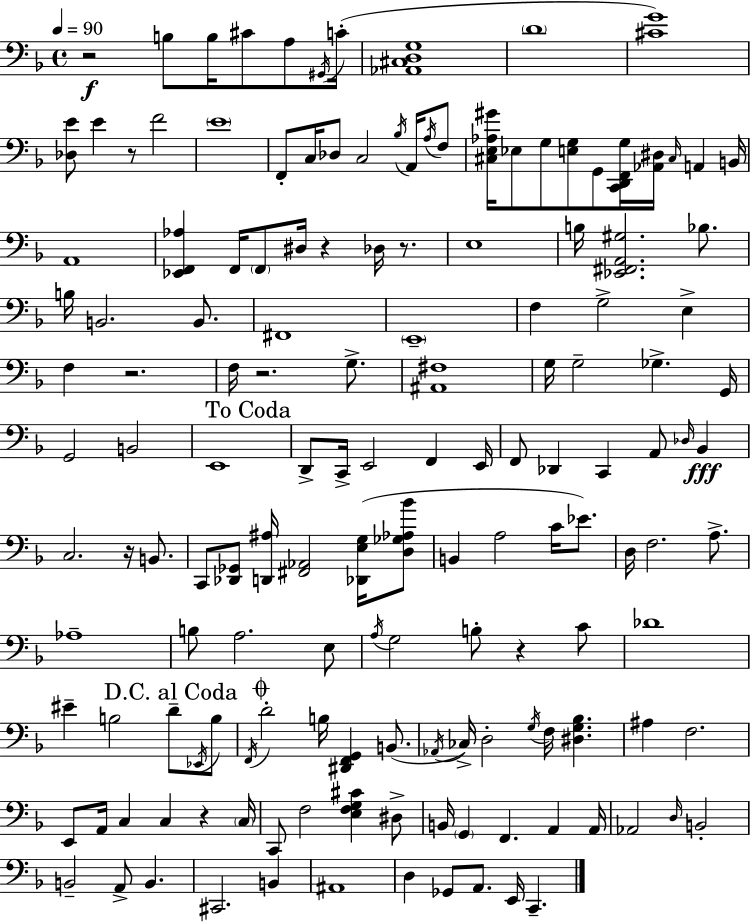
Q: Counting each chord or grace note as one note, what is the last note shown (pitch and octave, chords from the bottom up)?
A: C2